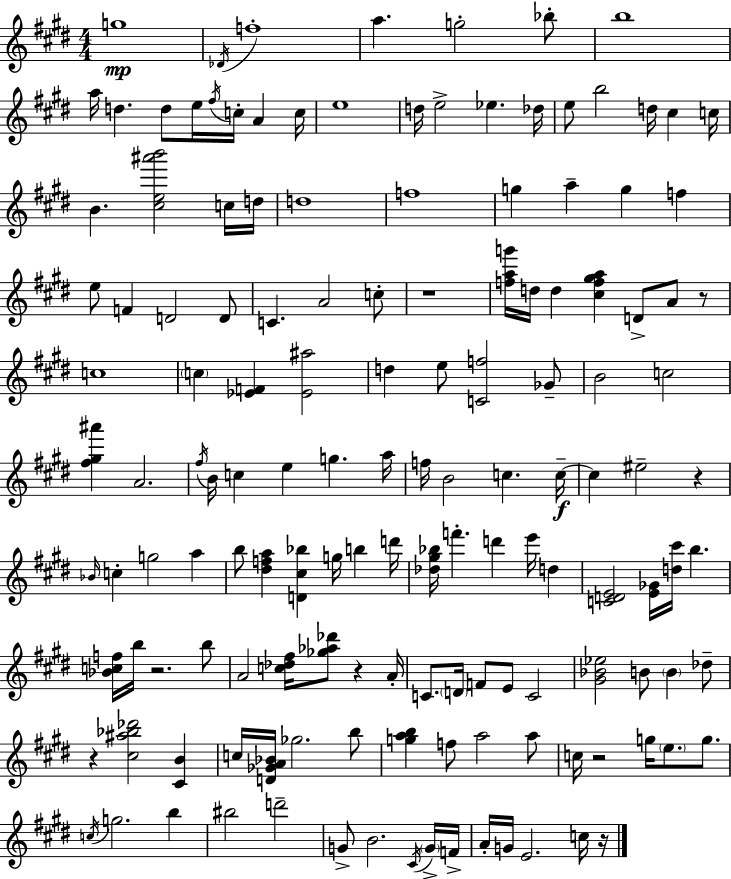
{
  \clef treble
  \numericTimeSignature
  \time 4/4
  \key e \major
  g''1\mp | \acciaccatura { des'16 } f''1-. | a''4. g''2-. bes''8-. | b''1 | \break a''16 d''4. d''8 e''16 \acciaccatura { fis''16 } c''16-. a'4 c''16 | e''1 | d''16 e''2-> ees''4. des''16 | e''8 b''2 d''16 cis''4 c''16 | \break b'4. <cis'' e'' ais''' b'''>2 c''16 d''16 | d''1 | f''1 | g''4 a''4-- g''4 f''4 | \break e''8 f'4 d'2 d'8 | c'4. a'2 c''8-. | r1 | <f'' a'' g'''>16 d''16 d''4 <cis'' f'' gis'' a''>4 d'8-> a'8 r8 | \break c''1 | \parenthesize c''4 <ees' f'>4 <ees' ais''>2 | d''4 e''8 <c' f''>2 ges'8-- | b'2 c''2 | \break <fis'' gis'' ais'''>4 a'2. | \acciaccatura { fis''16 } b'16 c''4 e''4 g''4. a''16 | f''16 b'2 c''4. c''16--~\f | c''4 eis''2-- r4 | \break \grace { bes'16 } c''4-. g''2 a''4 | b''8 <dis'' f'' a''>4 <d' cis'' bes''>4 g''16 b''4 d'''16 | <des'' gis'' bes''>16 f'''4.-. d'''4 e'''16 d''4 | <c' d' e'>2 <e' ges'>16 <d'' cis'''>16 b''4. | \break <bes' c'' f''>16 b''16 r2. b''8 | a'2 <c'' des'' fis''>16 <ges'' aes'' des'''>8 r4 a'16-. | c'8. \parenthesize d'16 f'8 e'8 c'2 | <gis' bes' ees''>2 b'8 \parenthesize b'4 des''8-- | \break r4 <cis'' ais'' bes'' des'''>2 <cis' b'>4 | c''16 <d' ges' a' bes'>16 ges''2. b''8 | <g'' a'' b''>4 f''8 a''2 a''8 | c''16 r2 g''16 \parenthesize e''8. g''8. | \break \acciaccatura { c''16 } g''2. b''4 | bis''2 d'''2-- | g'8-> b'2. \acciaccatura { cis'16 } \parenthesize g'16-> f'16-> | a'16-. g'16 e'2. c''16 r16 | \break \bar "|."
}